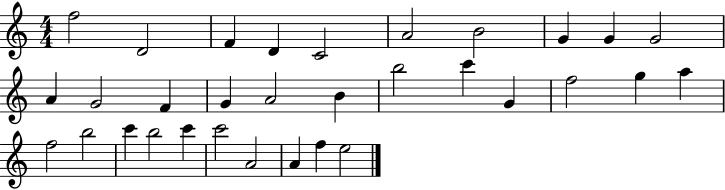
X:1
T:
M:4/4
L:1/8
K:C
f4 D4 | F2 D2 C4 | A4 B4 | G2 G2 G4 |
A2 G4 F2 | G2 A4 B2 | b4 c'2 G2 | f4 g2 a2 |
f4 b4 | c'2 b4 c'2 | c'4 A4 | A2 f2 e4 |]